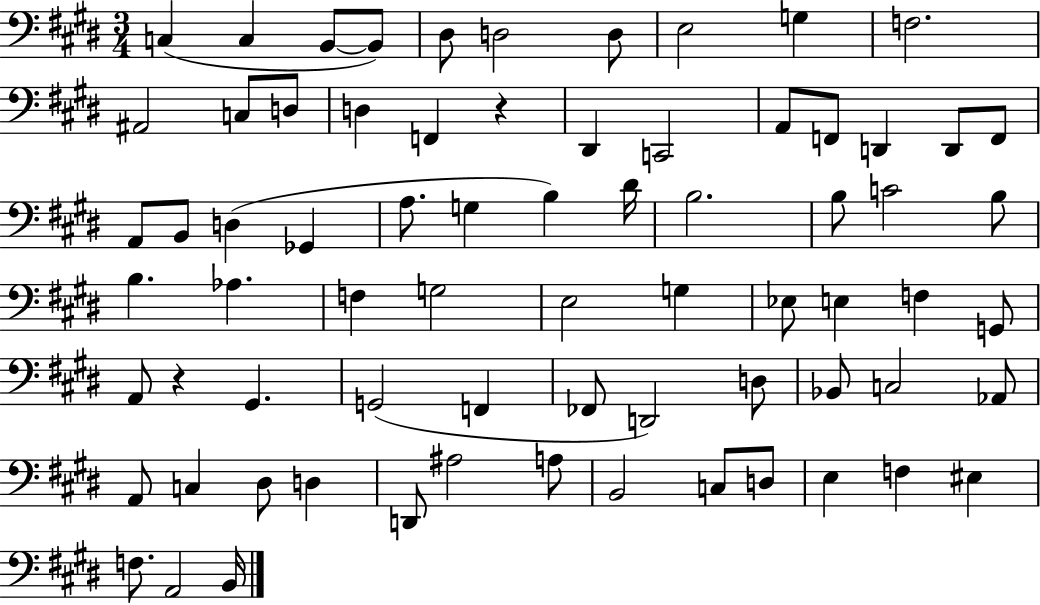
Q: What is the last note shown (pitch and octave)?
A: B2